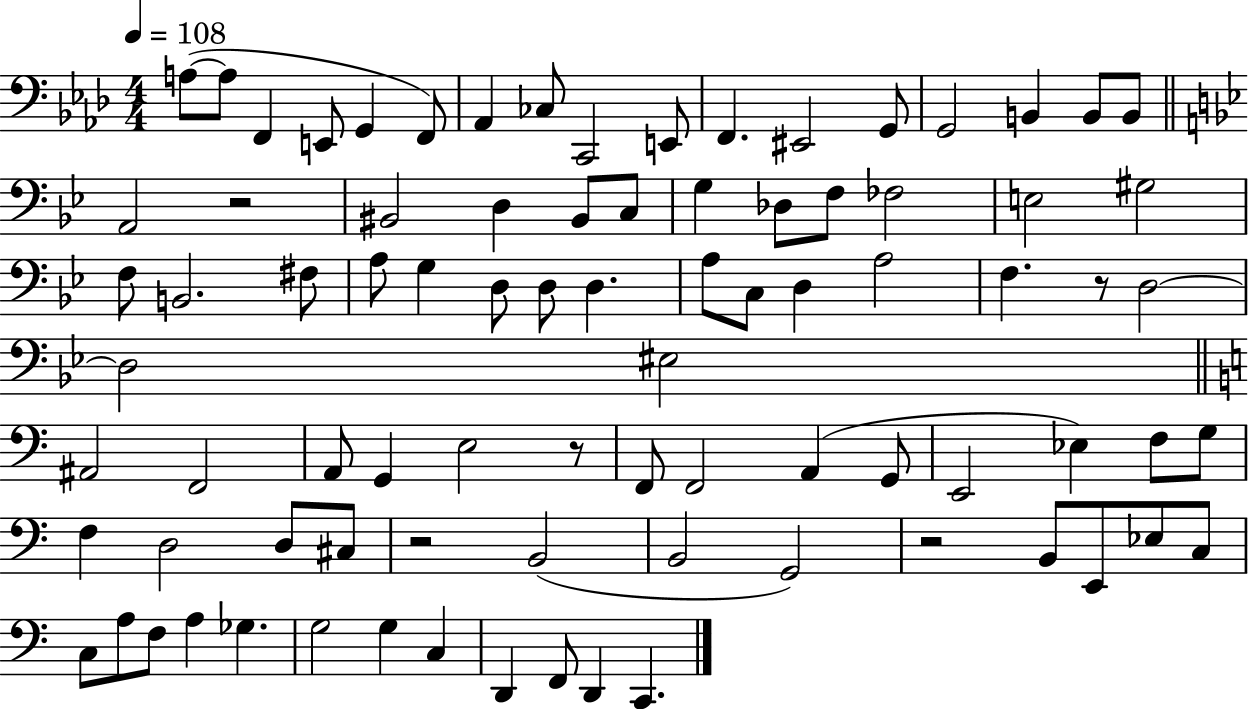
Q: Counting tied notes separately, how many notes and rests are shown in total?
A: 85